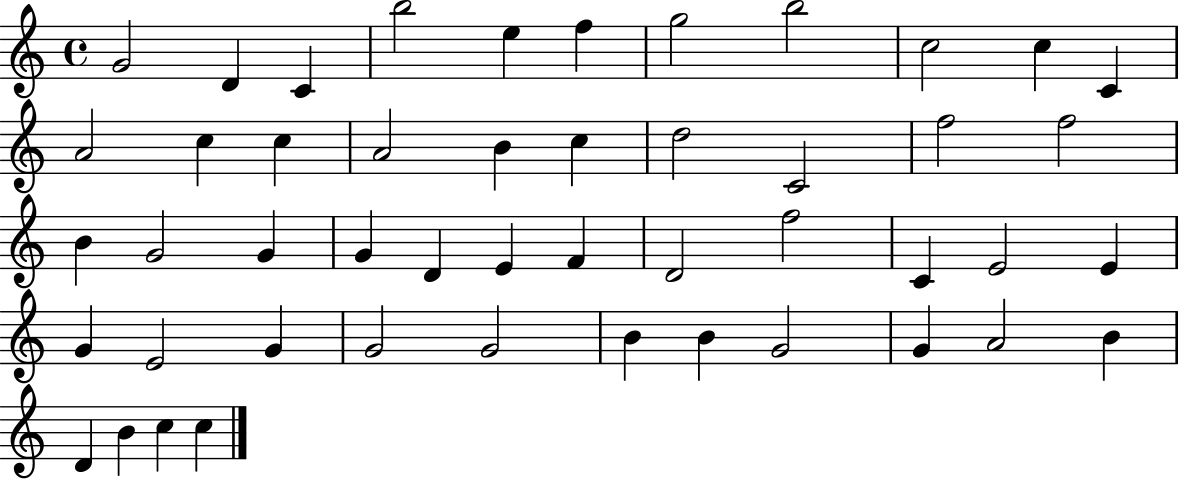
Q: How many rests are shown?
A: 0